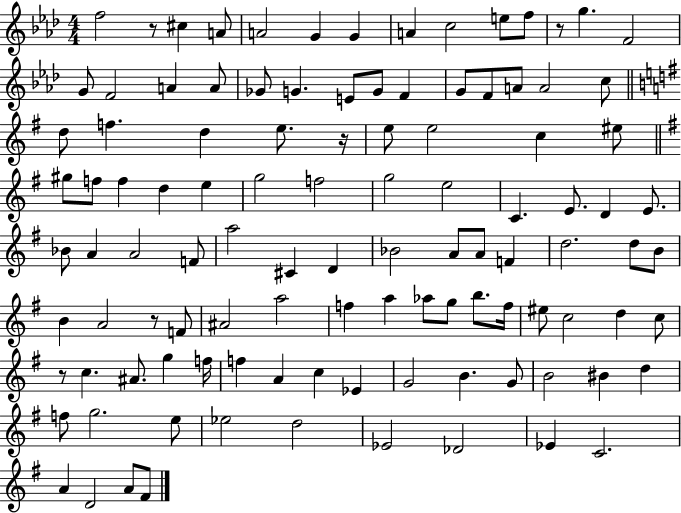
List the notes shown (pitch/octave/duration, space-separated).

F5/h R/e C#5/q A4/e A4/h G4/q G4/q A4/q C5/h E5/e F5/e R/e G5/q. F4/h G4/e F4/h A4/q A4/e Gb4/e G4/q. E4/e G4/e F4/q G4/e F4/e A4/e A4/h C5/e D5/e F5/q. D5/q E5/e. R/s E5/e E5/h C5/q E#5/e G#5/e F5/e F5/q D5/q E5/q G5/h F5/h G5/h E5/h C4/q. E4/e. D4/q E4/e. Bb4/e A4/q A4/h F4/e A5/h C#4/q D4/q Bb4/h A4/e A4/e F4/q D5/h. D5/e B4/e B4/q A4/h R/e F4/e A#4/h A5/h F5/q A5/q Ab5/e G5/e B5/e. F5/s E#5/e C5/h D5/q C5/e R/e C5/q. A#4/e. G5/q F5/s F5/q A4/q C5/q Eb4/q G4/h B4/q. G4/e B4/h B#4/q D5/q F5/e G5/h. E5/e Eb5/h D5/h Eb4/h Db4/h Eb4/q C4/h. A4/q D4/h A4/e F#4/e